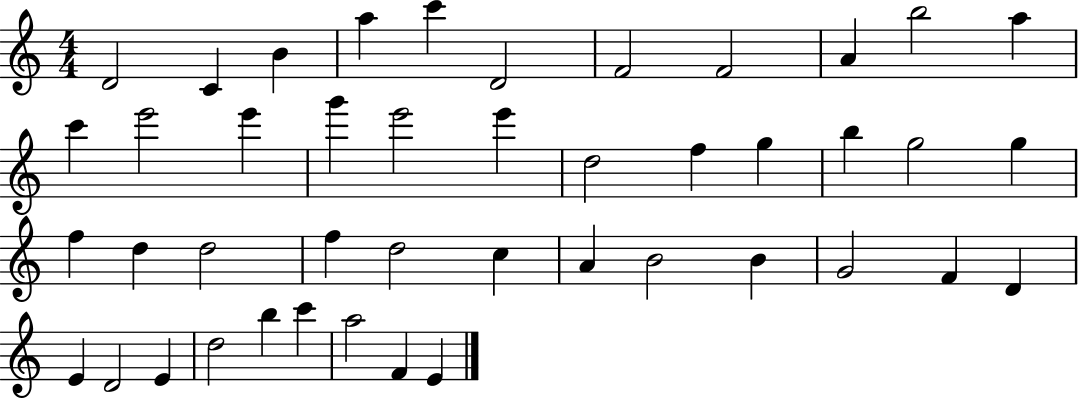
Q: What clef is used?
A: treble